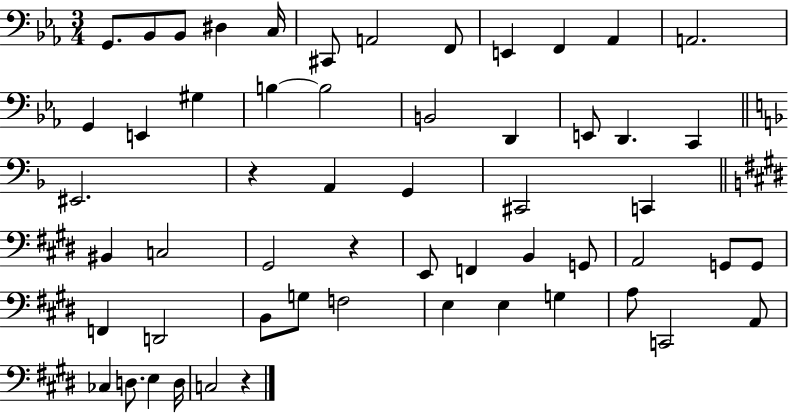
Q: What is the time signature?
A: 3/4